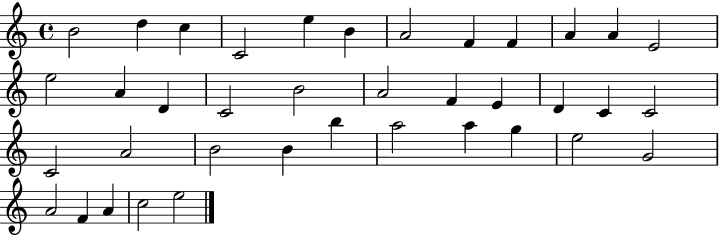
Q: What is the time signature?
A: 4/4